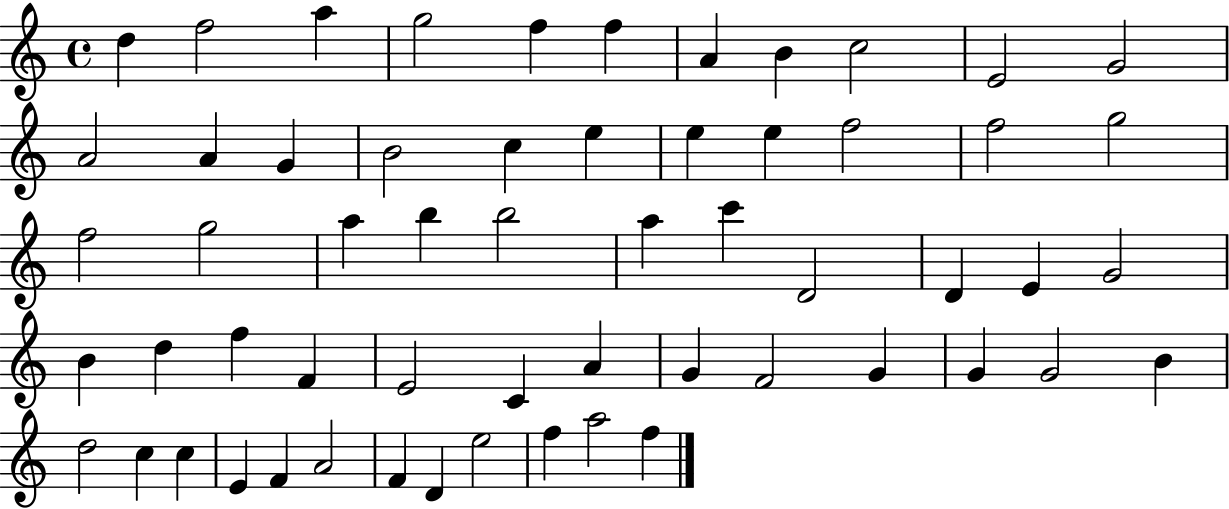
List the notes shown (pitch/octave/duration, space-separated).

D5/q F5/h A5/q G5/h F5/q F5/q A4/q B4/q C5/h E4/h G4/h A4/h A4/q G4/q B4/h C5/q E5/q E5/q E5/q F5/h F5/h G5/h F5/h G5/h A5/q B5/q B5/h A5/q C6/q D4/h D4/q E4/q G4/h B4/q D5/q F5/q F4/q E4/h C4/q A4/q G4/q F4/h G4/q G4/q G4/h B4/q D5/h C5/q C5/q E4/q F4/q A4/h F4/q D4/q E5/h F5/q A5/h F5/q